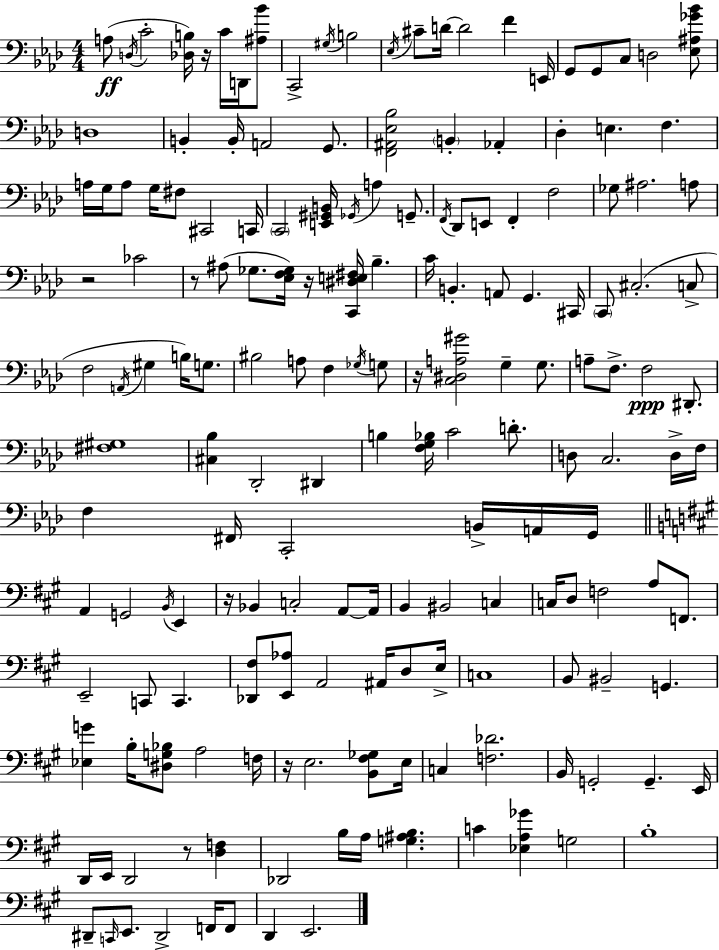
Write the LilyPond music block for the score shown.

{
  \clef bass
  \numericTimeSignature
  \time 4/4
  \key aes \major
  a8(\ff \acciaccatura { d16 } c'2-. <des b>16) r16 c'16 d,16 <ais bes'>8 | c,2-> \acciaccatura { gis16 } b2 | \acciaccatura { ees16 } cis'8-- d'16~ d'2 f'4 e,16 | g,8 g,8 c8 d2 <ees ais ges' bes'>8 | \break d1 | b,4-. b,16-. a,2 g,8. | <f, ais, ees bes>2 \parenthesize b,4-. aes,4-. | des4-. e4. f4. | \break a16 g16 a8 g16 fis8 cis,2 c,16 | \parenthesize c,2 <e, gis, b,>16 \acciaccatura { ges,16 } a4 g,8.-- | \acciaccatura { f,16 } des,8 e,8 f,4-. f2 | ges8 ais2. a8 | \break r2 ces'2 | r8 ais8( ges8. <ees f ges>16) r16 <c, dis e fis>16 bes4.-- | c'16 b,4.-. a,8 g,4. cis,16 | \parenthesize c,8 cis2.-.( c8-> | \break f2 \acciaccatura { a,16 } gis4 b16) g8. | bis2 a8 f4 \acciaccatura { ges16 } g8 | r16 <c dis a gis'>2 g4-- g8. | a8-- f8.-> f2\ppp dis,8.-. | \break <fis gis>1 | <cis bes>4 des,2-. dis,4 | b4 <f g bes>16 c'2 d'8.-. | d8 c2. d16-> f16 | \break f4 fis,16 c,2-. b,16-> a,16 g,16 | \bar "||" \break \key a \major a,4 g,2 \acciaccatura { b,16 } e,4 | r16 bes,4 c2-. a,8~ a,16 | b,4 bis,2 c4 | c16 d8 f2 a8 f,8. | \break e,2-- c,8 c,4. | <des, fis>8 <e, aes>8 a,2 ais,16 d8 e16-> | c1 | b,8 bis,2-- g,4. | \break <ees g'>4 b16-. <dis g bes>8 a2 f16 | r16 e2. <b, fis ges>8 e16 | c4 <f des'>2. | b,16 g,2-. g,4.-- e,16 | \break d,16 e,16 d,2 r8 <d f>4 | des,2 b16 a16 <g ais b>4. | c'4 <ees a ges'>4 g2 | b1-. | \break dis,8-- \grace { c,16 } e,8. dis,2-> f,16 f,8 | d,4 e,2. | \bar "|."
}